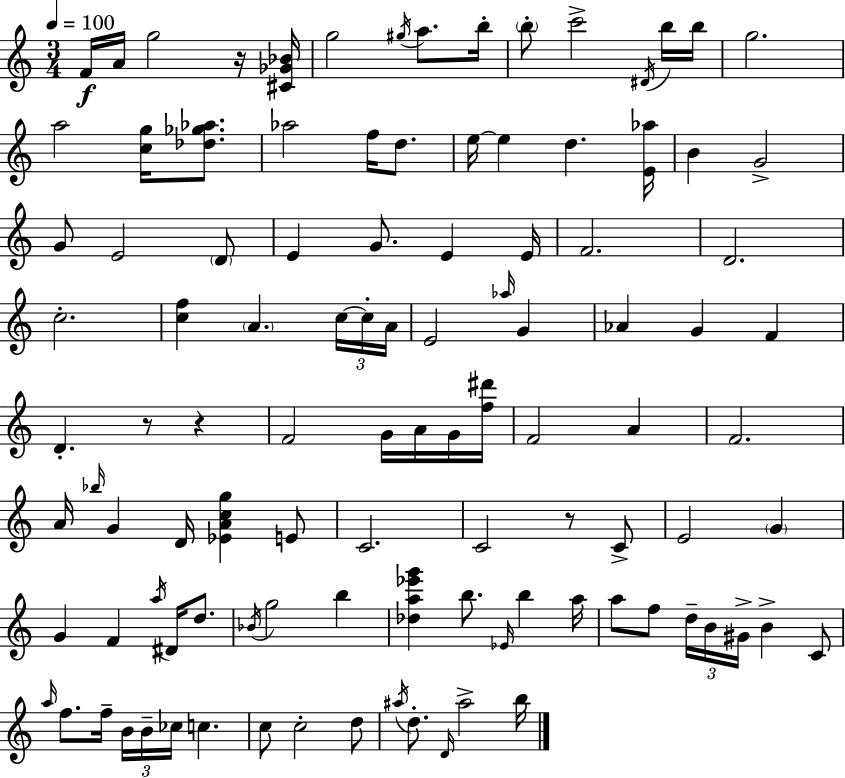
F4/s A4/s G5/h R/s [C#4,Gb4,Bb4]/s G5/h {G#5/s} A5/e. B5/s B5/e C6/h {D#4/s} B5/s B5/s G5/h. A5/h [C5,G5]/s [Db5,Gb5,Ab5]/e. Ab5/h F5/s D5/e. E5/s E5/q D5/q. [E4,Ab5]/s B4/q G4/h G4/e E4/h D4/e E4/q G4/e. E4/q E4/s F4/h. D4/h. C5/h. [C5,F5]/q A4/q. 3(C5/s C5/s A4/s) E4/h {Ab5/s} G4/q Ab4/q G4/q F4/q D4/q. R/e R/q F4/h G4/s A4/s G4/s [F5,D#6]/s F4/h A4/q F4/h. A4/s {Bb5/s} G4/q D4/s [Eb4,A4,C5,G5]/q E4/e C4/h. C4/h R/e C4/e E4/h G4/q G4/q F4/q {A5/s} D#4/s D5/e. {Bb4/s} G5/h B5/q [Db5,A5,Eb6,G6]/q B5/e. {Eb4/s} B5/q A5/s A5/e F5/e 3(D5/s B4/s G#4/s) B4/q C4/e {A5/s} F5/e. F5/s 3(B4/s B4/s Cb5/s) C5/q. C5/e C5/h D5/e {A#5/s} D5/e. {D4/s} A#5/h B5/s